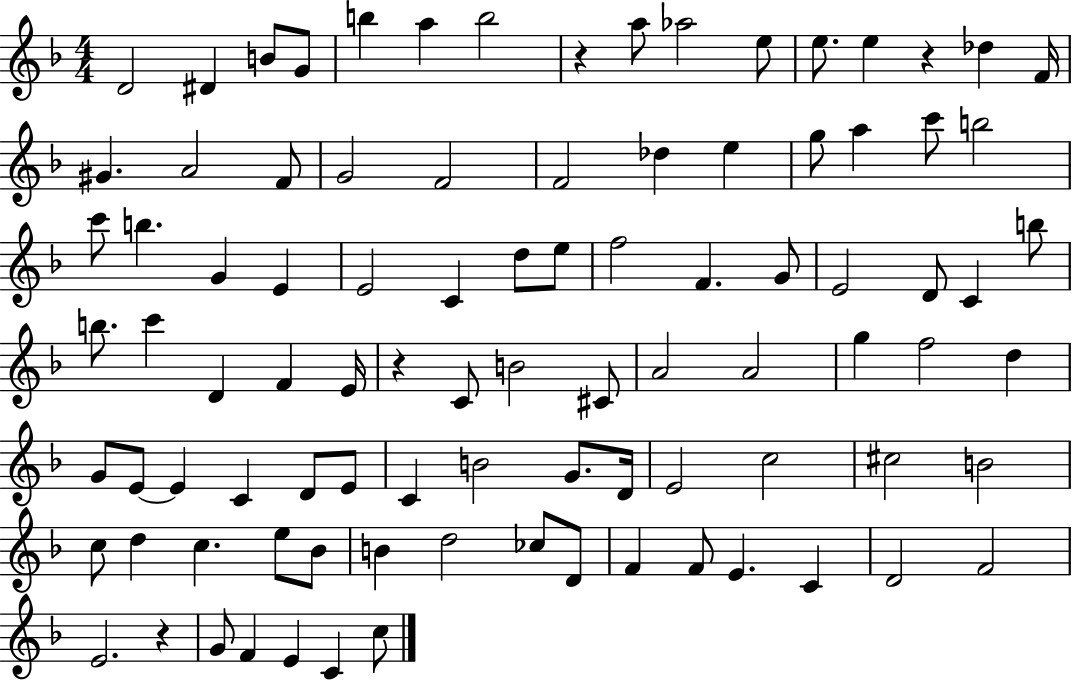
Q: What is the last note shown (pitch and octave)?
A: C5